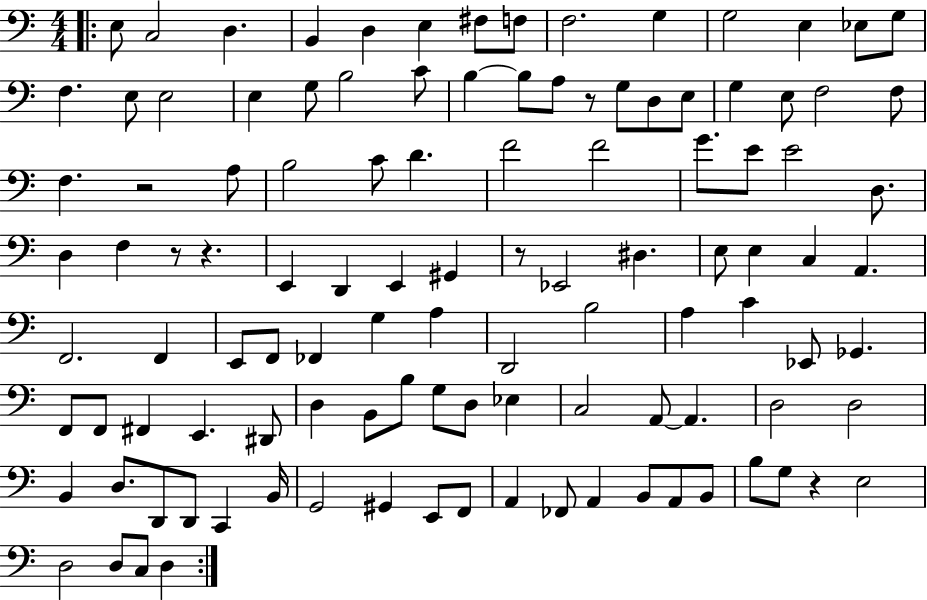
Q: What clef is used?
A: bass